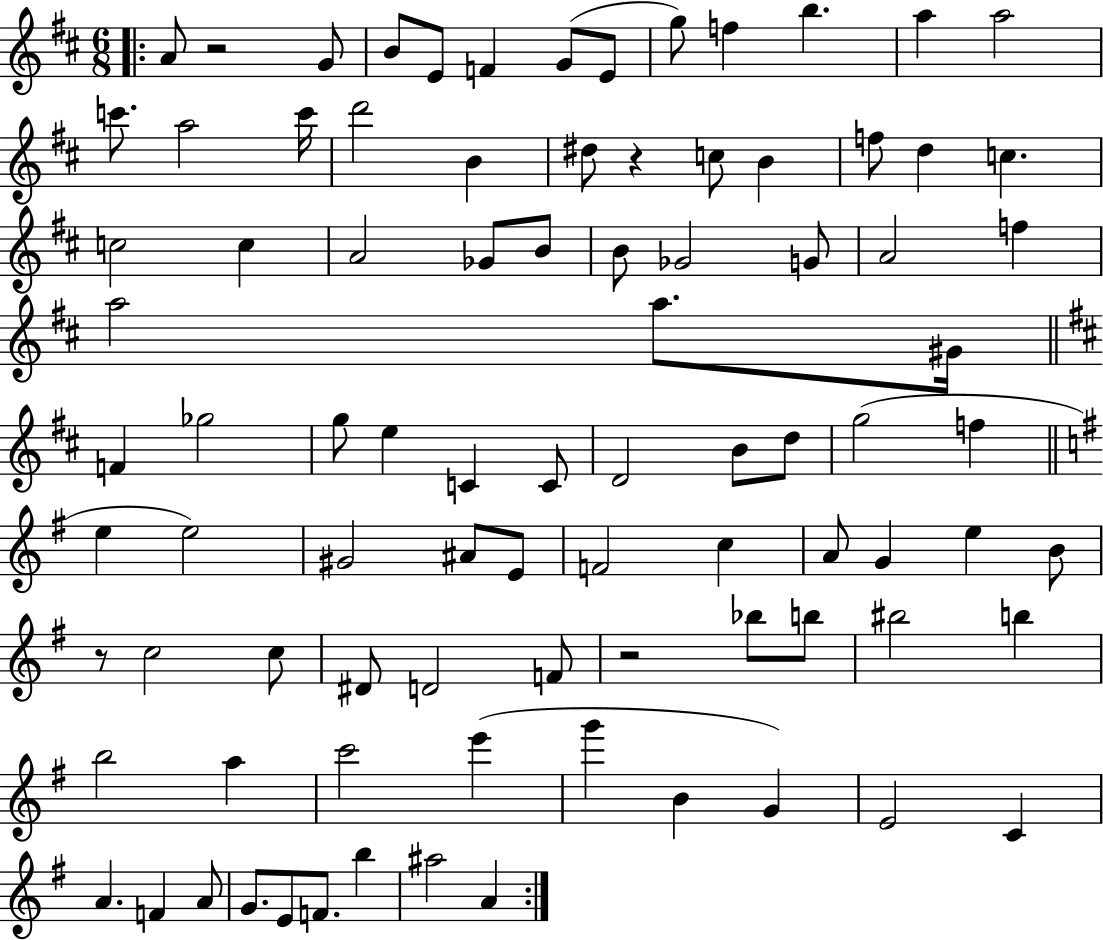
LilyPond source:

{
  \clef treble
  \numericTimeSignature
  \time 6/8
  \key d \major
  \repeat volta 2 { \bar ".|:" a'8 r2 g'8 | b'8 e'8 f'4 g'8( e'8 | g''8) f''4 b''4. | a''4 a''2 | \break c'''8. a''2 c'''16 | d'''2 b'4 | dis''8 r4 c''8 b'4 | f''8 d''4 c''4. | \break c''2 c''4 | a'2 ges'8 b'8 | b'8 ges'2 g'8 | a'2 f''4 | \break a''2 a''8. gis'16 | \bar "||" \break \key b \minor f'4 ges''2 | g''8 e''4 c'4 c'8 | d'2 b'8 d''8 | g''2( f''4 | \break \bar "||" \break \key g \major e''4 e''2) | gis'2 ais'8 e'8 | f'2 c''4 | a'8 g'4 e''4 b'8 | \break r8 c''2 c''8 | dis'8 d'2 f'8 | r2 bes''8 b''8 | bis''2 b''4 | \break b''2 a''4 | c'''2 e'''4( | g'''4 b'4 g'4) | e'2 c'4 | \break a'4. f'4 a'8 | g'8. e'8 f'8. b''4 | ais''2 a'4 | }
}